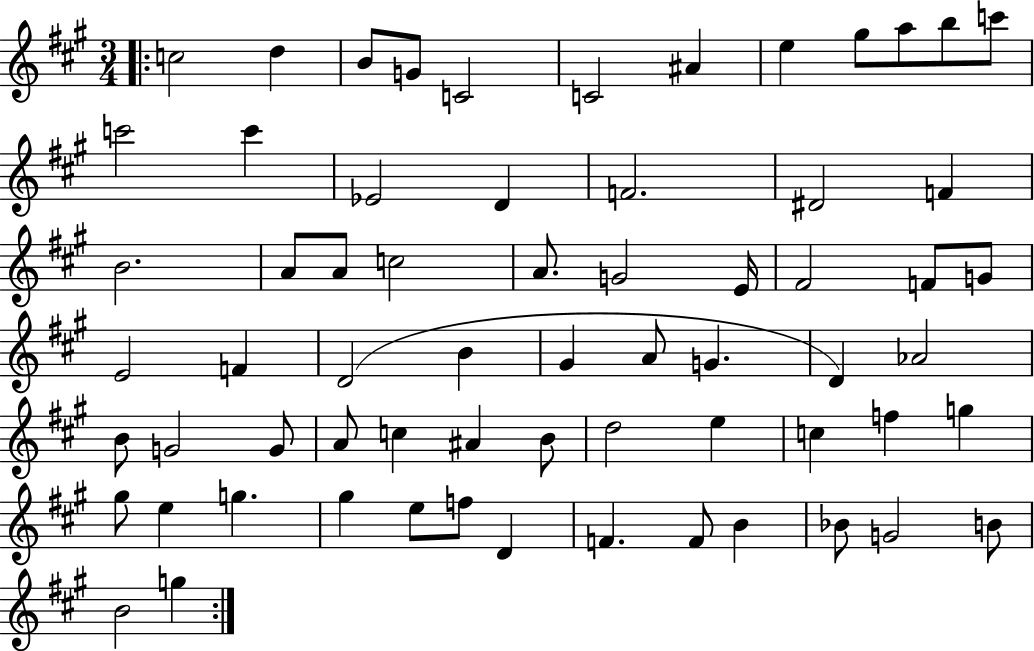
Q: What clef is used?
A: treble